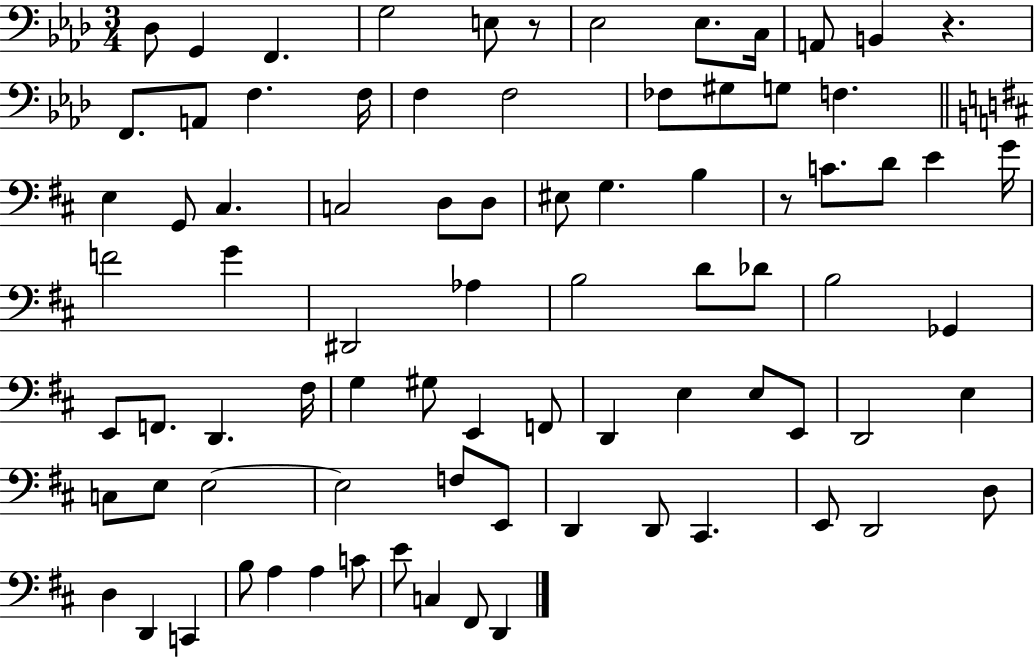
{
  \clef bass
  \numericTimeSignature
  \time 3/4
  \key aes \major
  des8 g,4 f,4. | g2 e8 r8 | ees2 ees8. c16 | a,8 b,4 r4. | \break f,8. a,8 f4. f16 | f4 f2 | fes8 gis8 g8 f4. | \bar "||" \break \key b \minor e4 g,8 cis4. | c2 d8 d8 | eis8 g4. b4 | r8 c'8. d'8 e'4 g'16 | \break f'2 g'4 | dis,2 aes4 | b2 d'8 des'8 | b2 ges,4 | \break e,8 f,8. d,4. fis16 | g4 gis8 e,4 f,8 | d,4 e4 e8 e,8 | d,2 e4 | \break c8 e8 e2~ | e2 f8 e,8 | d,4 d,8 cis,4. | e,8 d,2 d8 | \break d4 d,4 c,4 | b8 a4 a4 c'8 | e'8 c4 fis,8 d,4 | \bar "|."
}